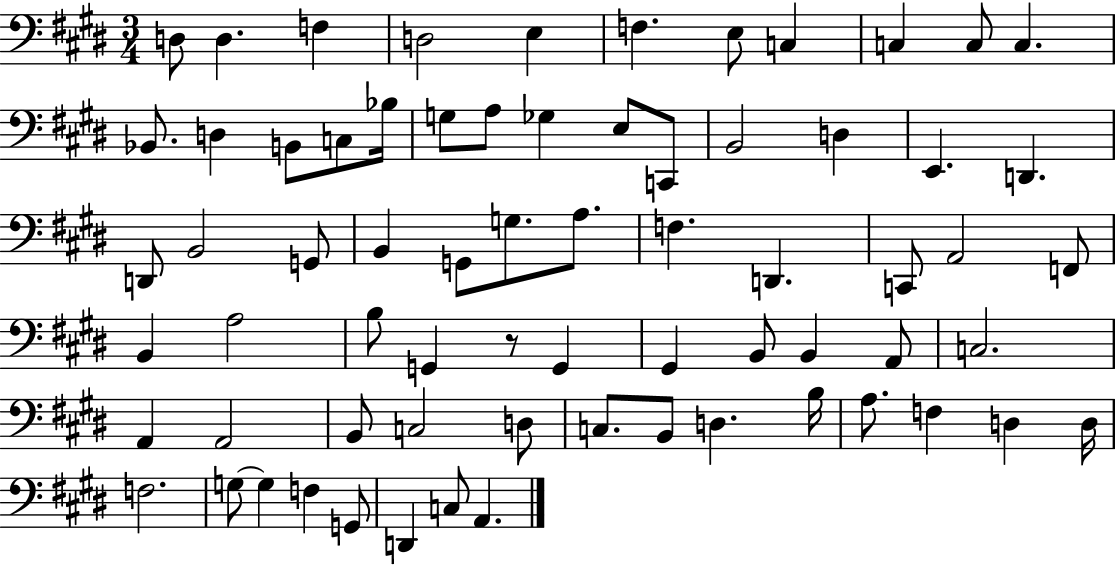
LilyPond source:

{
  \clef bass
  \numericTimeSignature
  \time 3/4
  \key e \major
  d8 d4. f4 | d2 e4 | f4. e8 c4 | c4 c8 c4. | \break bes,8. d4 b,8 c8 bes16 | g8 a8 ges4 e8 c,8 | b,2 d4 | e,4. d,4. | \break d,8 b,2 g,8 | b,4 g,8 g8. a8. | f4. d,4. | c,8 a,2 f,8 | \break b,4 a2 | b8 g,4 r8 g,4 | gis,4 b,8 b,4 a,8 | c2. | \break a,4 a,2 | b,8 c2 d8 | c8. b,8 d4. b16 | a8. f4 d4 d16 | \break f2. | g8~ g4 f4 g,8 | d,4 c8 a,4. | \bar "|."
}